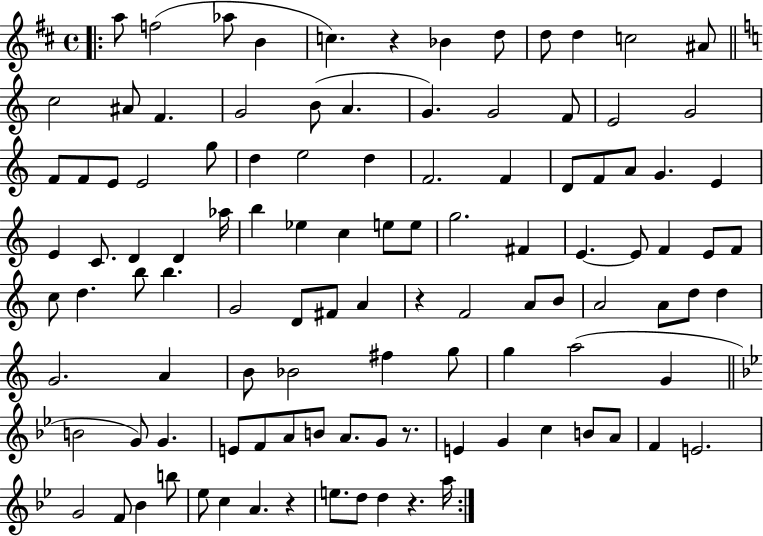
{
  \clef treble
  \time 4/4
  \defaultTimeSignature
  \key d \major
  \repeat volta 2 { \bar ".|:" a''8 f''2( aes''8 b'4 | c''4.) r4 bes'4 d''8 | d''8 d''4 c''2 ais'8 | \bar "||" \break \key c \major c''2 ais'8 f'4. | g'2 b'8( a'4. | g'4.) g'2 f'8 | e'2 g'2 | \break f'8 f'8 e'8 e'2 g''8 | d''4 e''2 d''4 | f'2. f'4 | d'8 f'8 a'8 g'4. e'4 | \break e'4 c'8. d'4 d'4 aes''16 | b''4 ees''4 c''4 e''8 e''8 | g''2. fis'4 | e'4.~ e'8 f'4 e'8 f'8 | \break c''8 d''4. b''8 b''4. | g'2 d'8 fis'8 a'4 | r4 f'2 a'8 b'8 | a'2 a'8 d''8 d''4 | \break g'2. a'4 | b'8 bes'2 fis''4 g''8 | g''4 a''2( g'4 | \bar "||" \break \key g \minor b'2 g'8) g'4. | e'8 f'8 a'8 b'8 a'8. g'8 r8. | e'4 g'4 c''4 b'8 a'8 | f'4 e'2. | \break g'2 f'8 bes'4 b''8 | ees''8 c''4 a'4. r4 | e''8. d''8 d''4 r4. a''16 | }
}